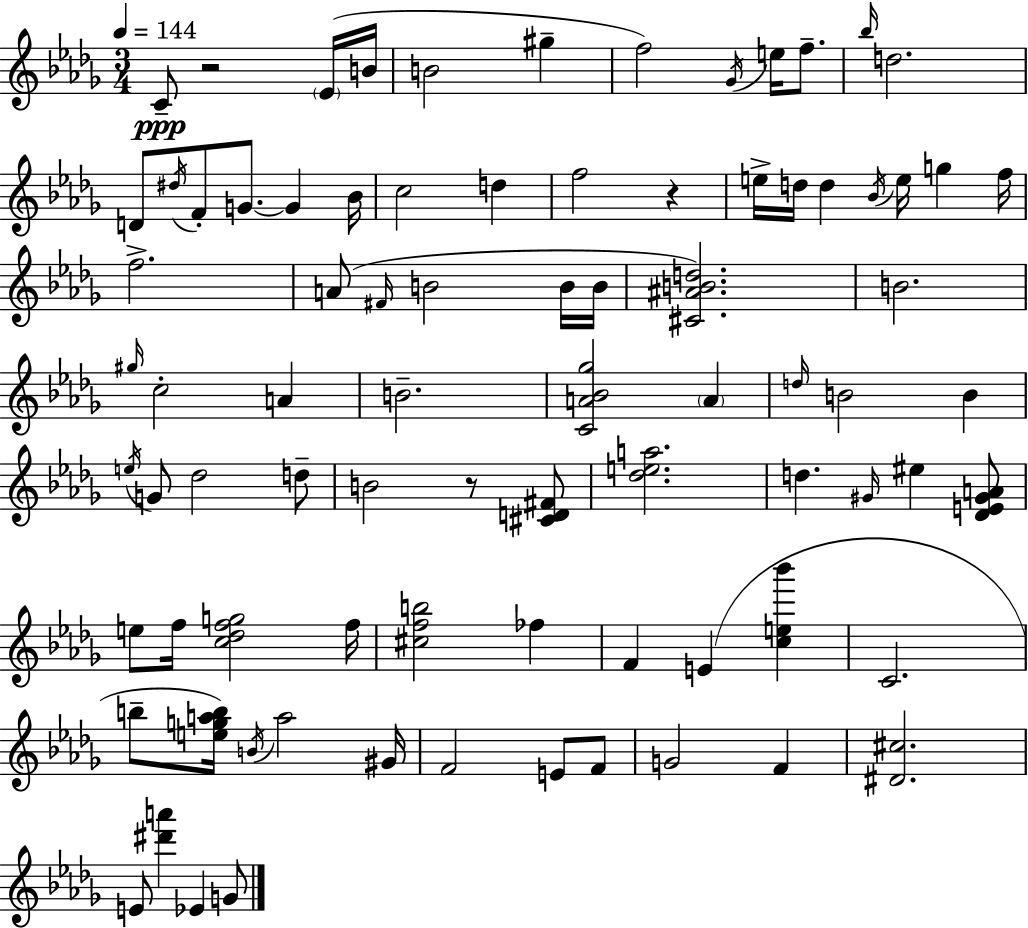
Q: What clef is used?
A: treble